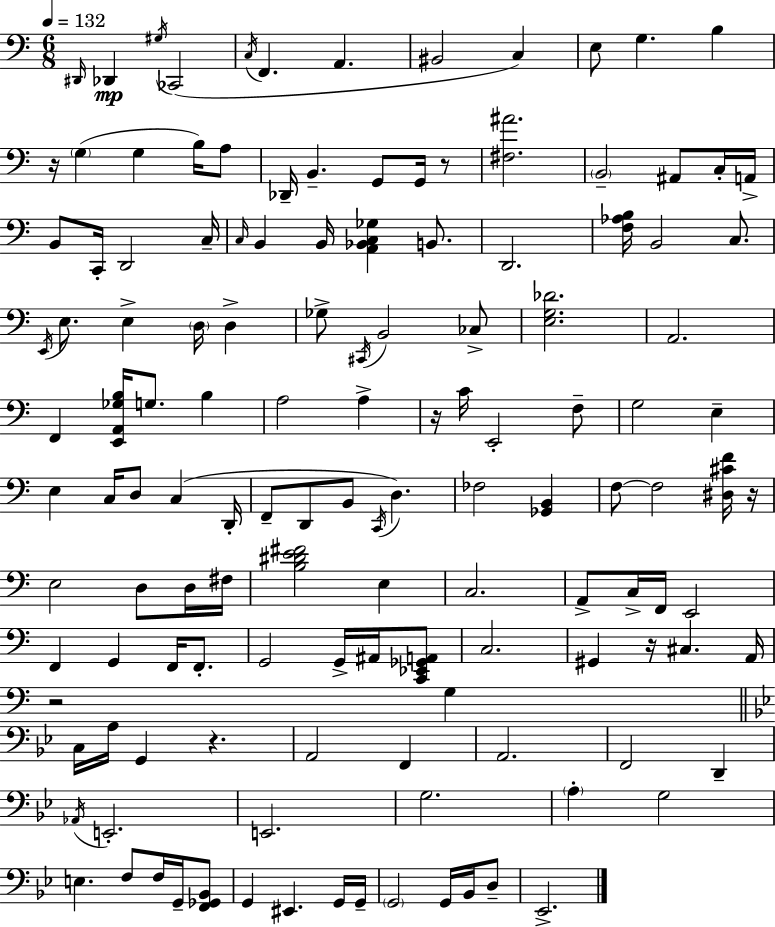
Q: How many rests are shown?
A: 7